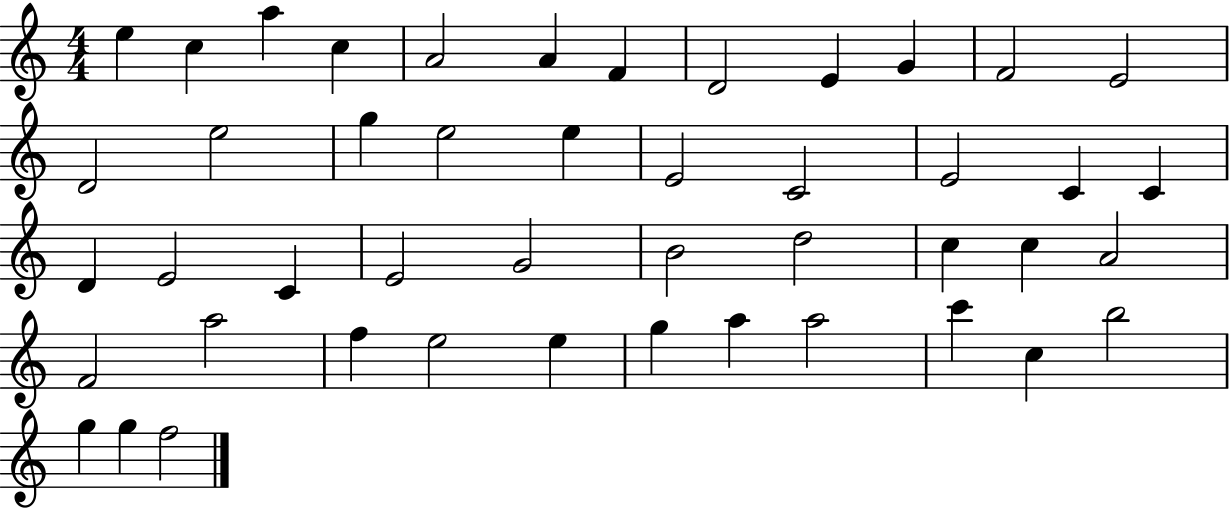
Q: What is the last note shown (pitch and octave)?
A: F5